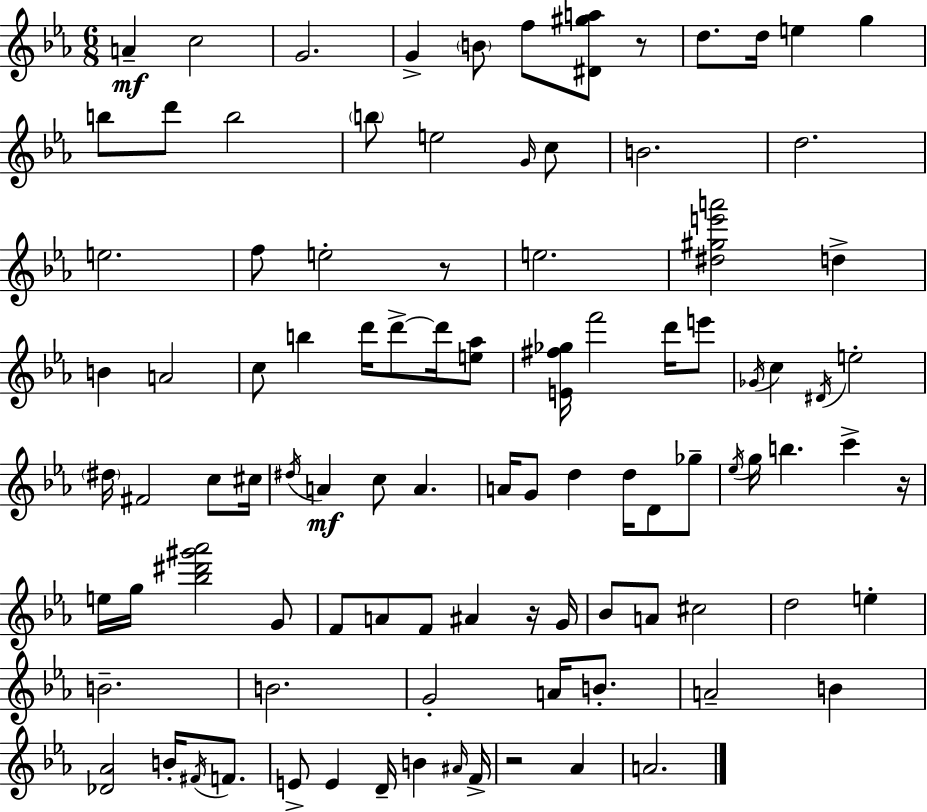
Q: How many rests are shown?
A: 5